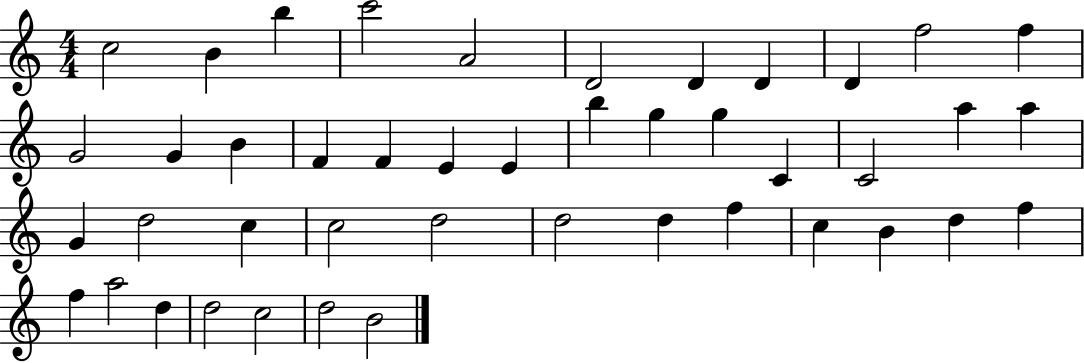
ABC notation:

X:1
T:
M:4/4
L:1/8
K:C
c4 B2 b2 | c'4 A4 | D4 D2 D2 | D2 f4 f2 |
G4 G2 B2 | F2 F2 E2 E2 | b2 g2 g2 C2 | C4 a2 a2 |
G2 d4 c2 | c4 d4 | d4 d2 f2 | c2 B2 d2 f2 |
f2 a4 d2 | d4 c4 | d4 B4 |]